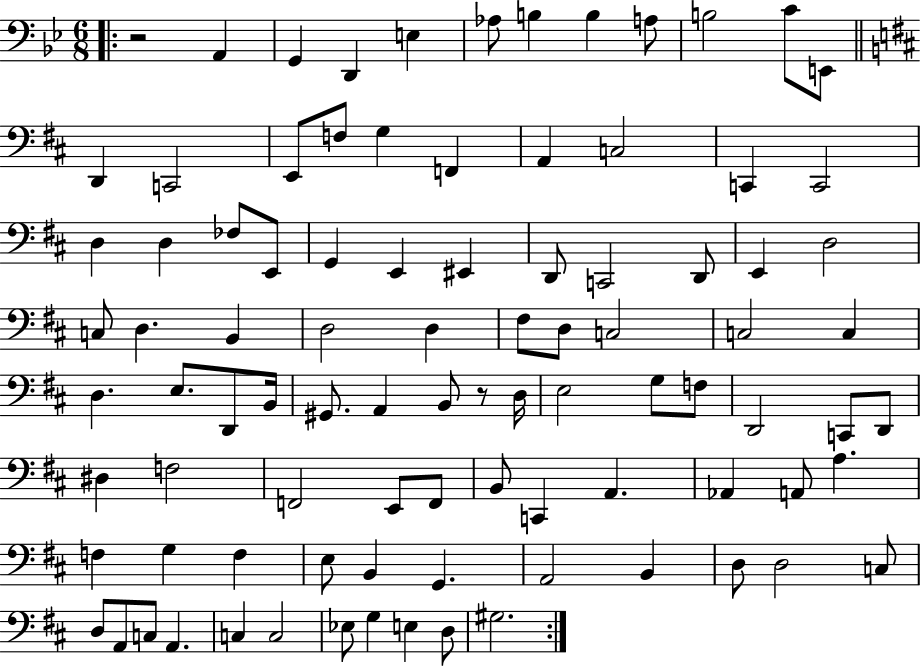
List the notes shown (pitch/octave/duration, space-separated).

R/h A2/q G2/q D2/q E3/q Ab3/e B3/q B3/q A3/e B3/h C4/e E2/e D2/q C2/h E2/e F3/e G3/q F2/q A2/q C3/h C2/q C2/h D3/q D3/q Fb3/e E2/e G2/q E2/q E#2/q D2/e C2/h D2/e E2/q D3/h C3/e D3/q. B2/q D3/h D3/q F#3/e D3/e C3/h C3/h C3/q D3/q. E3/e. D2/e B2/s G#2/e. A2/q B2/e R/e D3/s E3/h G3/e F3/e D2/h C2/e D2/e D#3/q F3/h F2/h E2/e F2/e B2/e C2/q A2/q. Ab2/q A2/e A3/q. F3/q G3/q F3/q E3/e B2/q G2/q. A2/h B2/q D3/e D3/h C3/e D3/e A2/e C3/e A2/q. C3/q C3/h Eb3/e G3/q E3/q D3/e G#3/h.